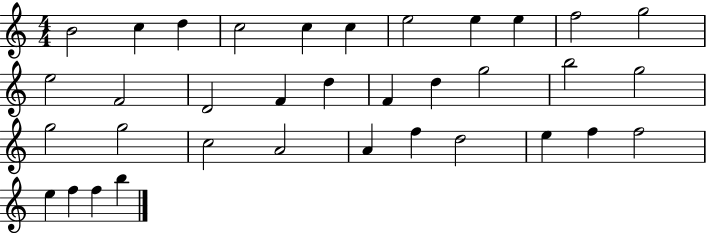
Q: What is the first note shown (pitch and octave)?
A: B4